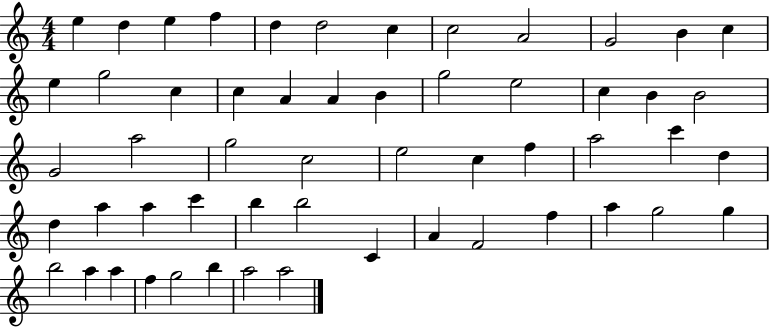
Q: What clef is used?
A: treble